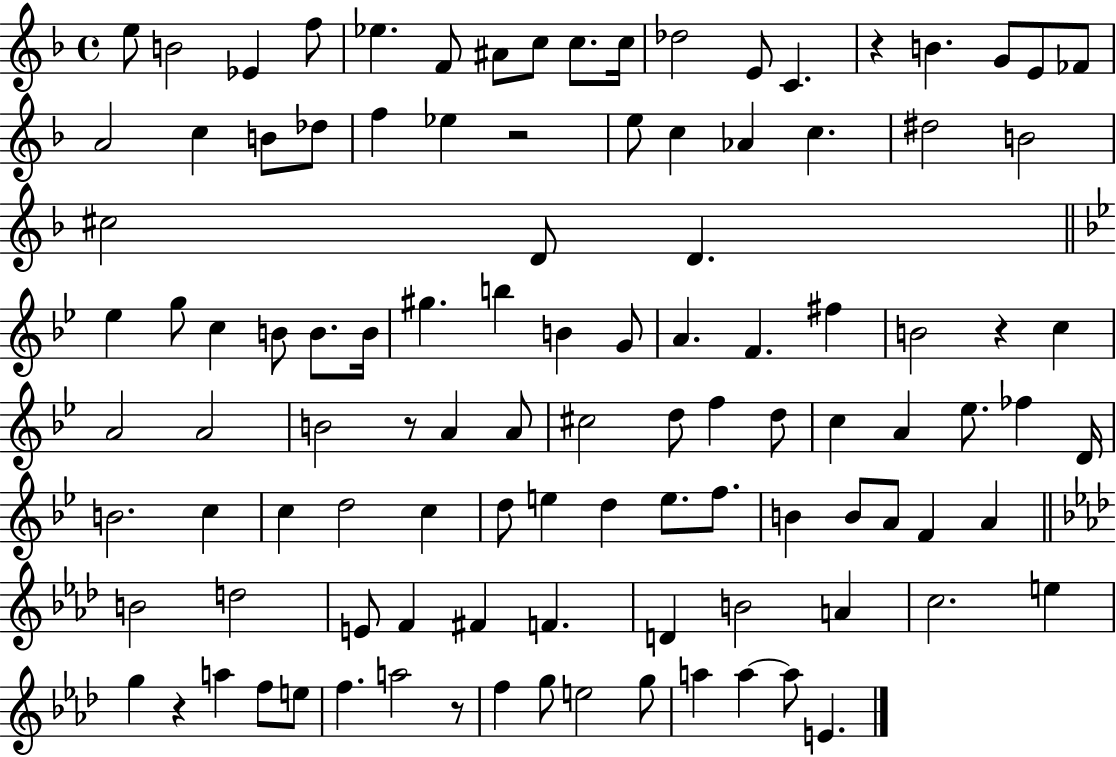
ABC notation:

X:1
T:
M:C
L:1/8
K:F
e =B4 _E2 f | _e3 F ^A c c3/2 c/2 | _d4 E C3 | z2 =B3 G E _F |
A4 c2 =B _d | f2 _e2 z4 | e c2 _A2 c3 | ^d4 =B4 |
^c4 D D3 ||
K:Bb
e2 g c2 =B =B3/2 =B/2 | ^g3 =b2 =B2 =G | A3 F3 ^f2 | =B4 z2 c2 |
A4 A4 | =B4 z A2 A | ^c4 d f2 d | c2 A2 e3/2 _f2 D/2 |
=B6 c2 | c2 d4 c2 | d =e2 d2 =e3/2 f3/2 | =B2 =B A F2 A2 ||
K:Fm
=B4 =d4 | =E F2 ^F2 =F3 | =D2 =B4 =A2 | c6 =e2 |
g2 z2 =a2 f =e | f3 =a4 z | f2 g =e4 g | =a2 =a2- =a =E3 |]